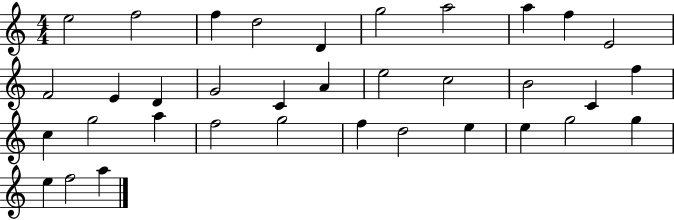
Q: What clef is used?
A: treble